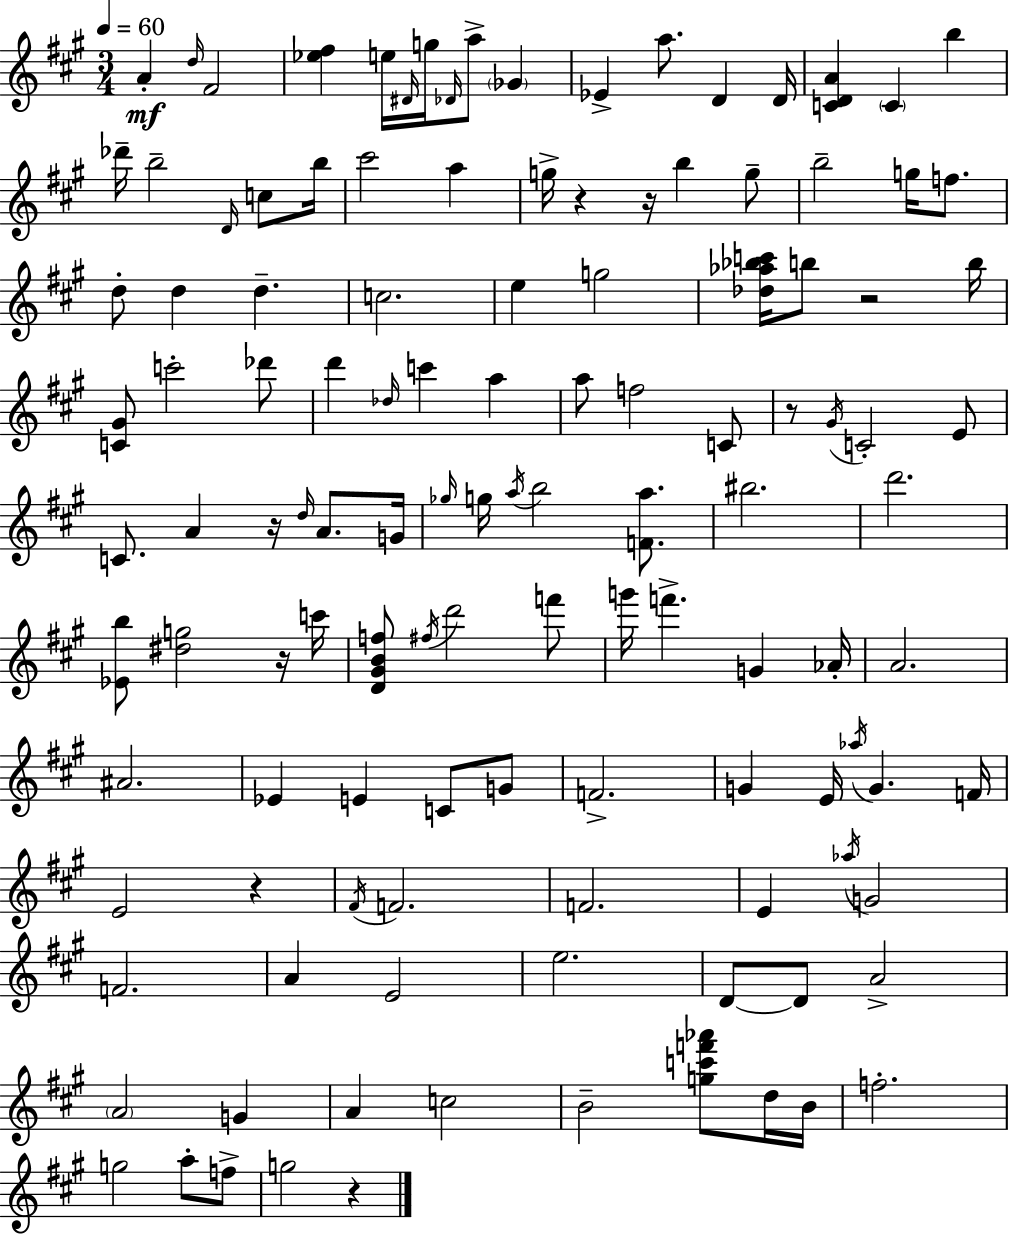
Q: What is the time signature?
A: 3/4